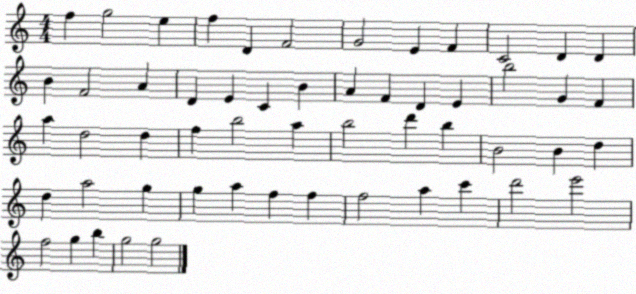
X:1
T:
M:4/4
L:1/8
K:C
f2 g4 e2 | f2 D2 F4 | G4 E2 F2 | C4 D2 D2 |
B2 F4 A2 | D2 E2 C2 B2 | A2 F2 D2 E2 | b4 G2 F2 |
a2 d4 d2 | f2 b4 a2 | b4 d'2 b2 | B4 B2 d2 |
d2 a4 g2 | g2 a2 f2 f2 | f4 a2 c'2 | d'4 e'4 |
f4 g2 b2 | g4 g4 |]